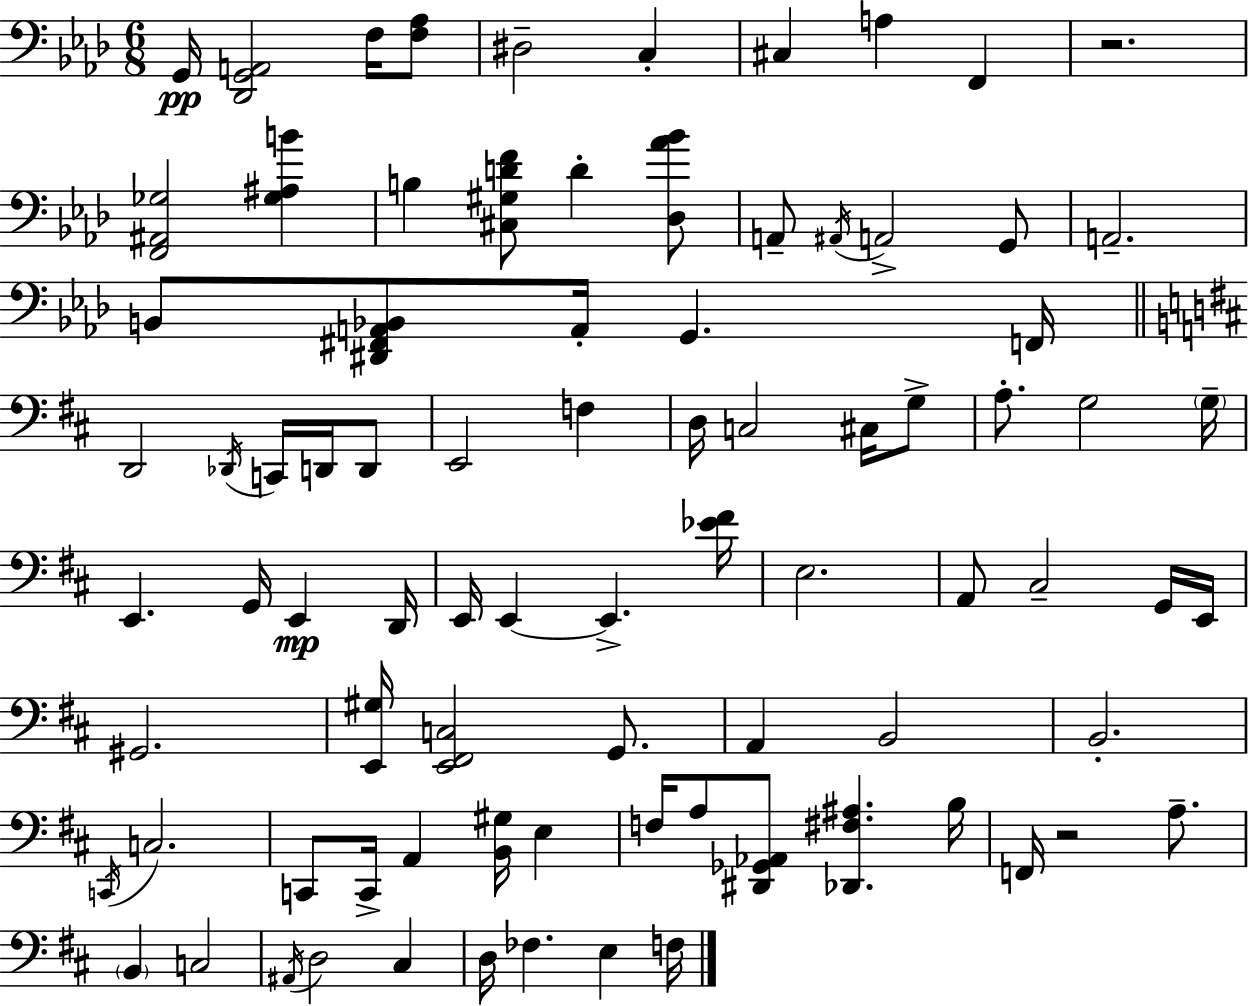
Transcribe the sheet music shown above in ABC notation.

X:1
T:
M:6/8
L:1/8
K:Fm clef=bass
!pp!G,,/2 [D,,G,,=A,,]4 F,/2 [F,_A,] | !tenuto!^D,4 .C,2 | ^C,2 =A,2 F,,2 | z6 |
[F,,^A,,_G,]4 [_G,^A,=B]2 | =B,2 [^C,^G,=DF] .=D2 [_D,A_B] | !tenuto!=A,, {/^A,,/2} !accent!=A,,4 G,, | !tenuto!=A,,6 |
=B,, [^D,,^F,,=A,,_B,,] .=A,,/2 G,,3 =F,,/2 ||
K:Bm clef=bass
D,,4 {/_D,,/2} =C,,/2 =D,,/2 =D,, | E,,4 =F,2 | D,/2 =C,4 ^C,/2 !accent!G, | .A,3/2 G,4 !tenuto!G,/2 |
E,,3 G,,/2 !mp!E,,2 D,,/2 | E,,/2 E,,2- !accent!E,,3 [_EF]/2 | E,6 | A,, !tenuto!C,4 G,,/2 E,,/2 |
^G,,6 | [E,,^G,]/2 [E,,F,,=C,]4 =G,,3/2 | A,,2 B,,4 | .B,,6 |
{/=C,,/2} =C,6 | =C,, !accent!=C,,/2 A,,2 [B,,^G,]/2 E,2 | =F,/2 A, [^D,,_G,,_A,,] [_D,,^F,^A,]3 B,/2 | =F,,/2 z4 !tenuto!A,3/2 |
B,,2 =C,4 | {/^A,,/2} D,4 C,2 | D,/2 _F,3 E,2 =F,/2 |]